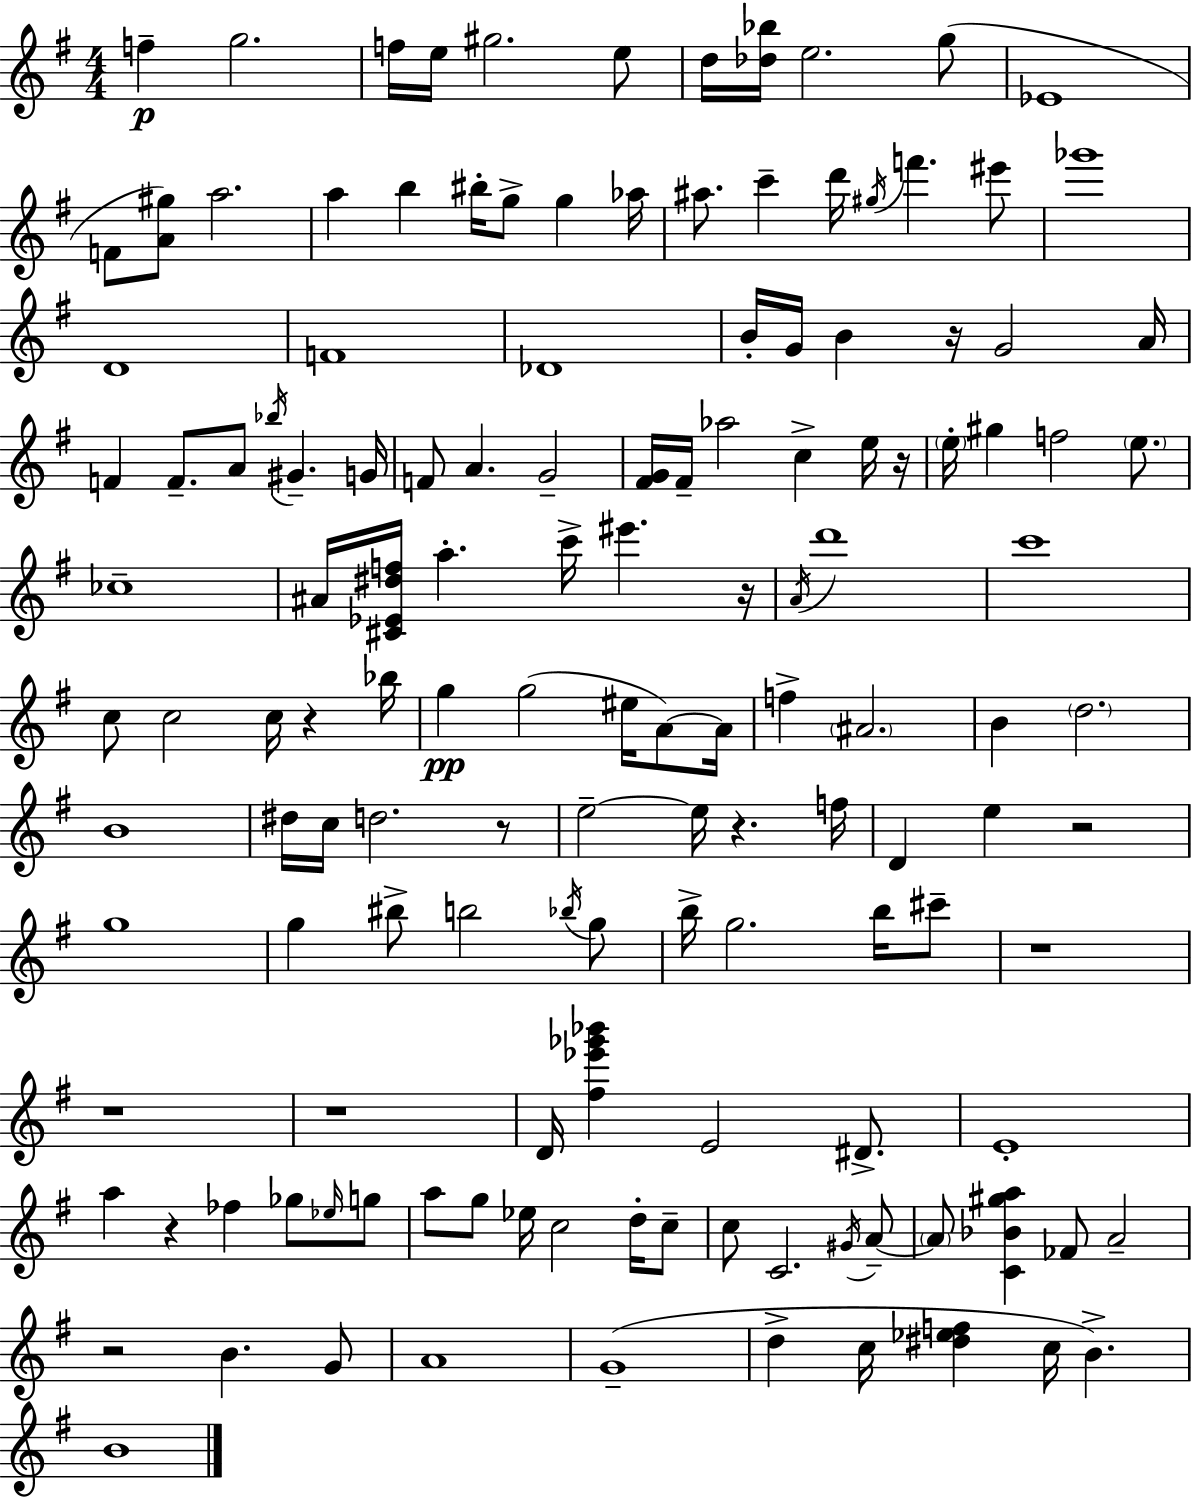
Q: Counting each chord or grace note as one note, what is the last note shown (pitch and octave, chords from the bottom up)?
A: B4